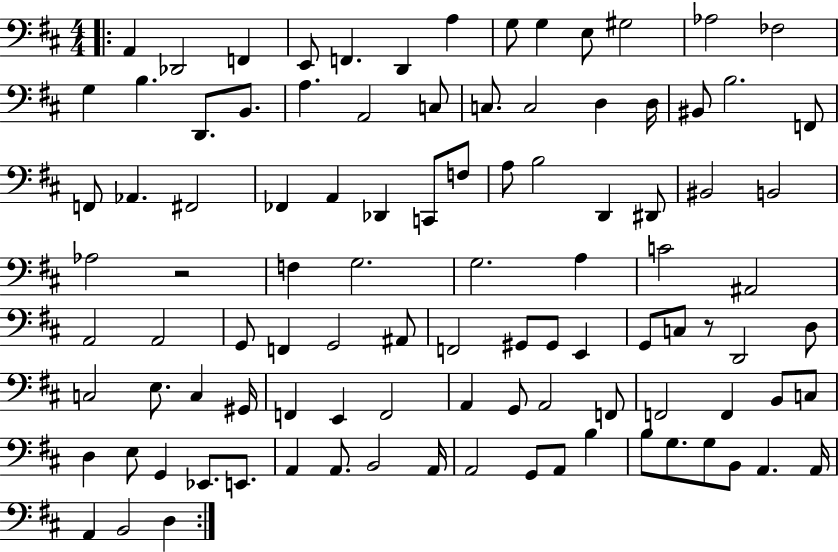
{
  \clef bass
  \numericTimeSignature
  \time 4/4
  \key d \major
  \repeat volta 2 { \bar ".|:" a,4 des,2 f,4 | e,8 f,4. d,4 a4 | g8 g4 e8 gis2 | aes2 fes2 | \break g4 b4. d,8. b,8. | a4. a,2 c8 | c8. c2 d4 d16 | bis,8 b2. f,8 | \break f,8 aes,4. fis,2 | fes,4 a,4 des,4 c,8 f8 | a8 b2 d,4 dis,8 | bis,2 b,2 | \break aes2 r2 | f4 g2. | g2. a4 | c'2 ais,2 | \break a,2 a,2 | g,8 f,4 g,2 ais,8 | f,2 gis,8 gis,8 e,4 | g,8 c8 r8 d,2 d8 | \break c2 e8. c4 gis,16 | f,4 e,4 f,2 | a,4 g,8 a,2 f,8 | f,2 f,4 b,8 c8 | \break d4 e8 g,4 ees,8. e,8. | a,4 a,8. b,2 a,16 | a,2 g,8 a,8 b4 | b8 g8. g8 b,8 a,4. a,16 | \break a,4 b,2 d4 | }
}